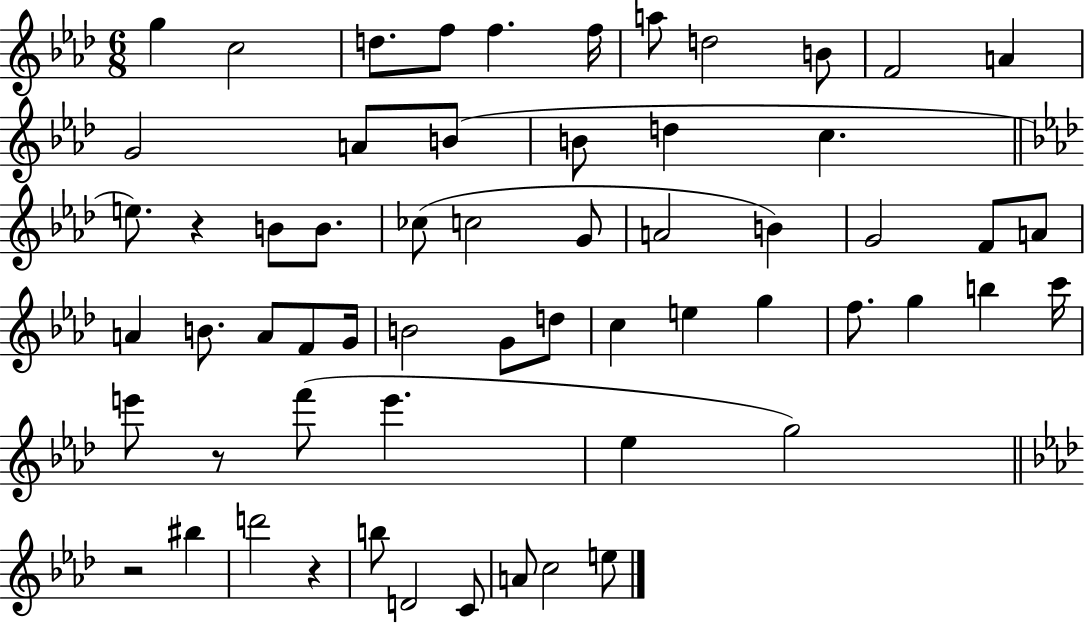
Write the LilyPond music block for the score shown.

{
  \clef treble
  \numericTimeSignature
  \time 6/8
  \key aes \major
  g''4 c''2 | d''8. f''8 f''4. f''16 | a''8 d''2 b'8 | f'2 a'4 | \break g'2 a'8 b'8( | b'8 d''4 c''4. | \bar "||" \break \key aes \major e''8.) r4 b'8 b'8. | ces''8( c''2 g'8 | a'2 b'4) | g'2 f'8 a'8 | \break a'4 b'8. a'8 f'8 g'16 | b'2 g'8 d''8 | c''4 e''4 g''4 | f''8. g''4 b''4 c'''16 | \break e'''8 r8 f'''8( e'''4. | ees''4 g''2) | \bar "||" \break \key aes \major r2 bis''4 | d'''2 r4 | b''8 d'2 c'8 | a'8 c''2 e''8 | \break \bar "|."
}